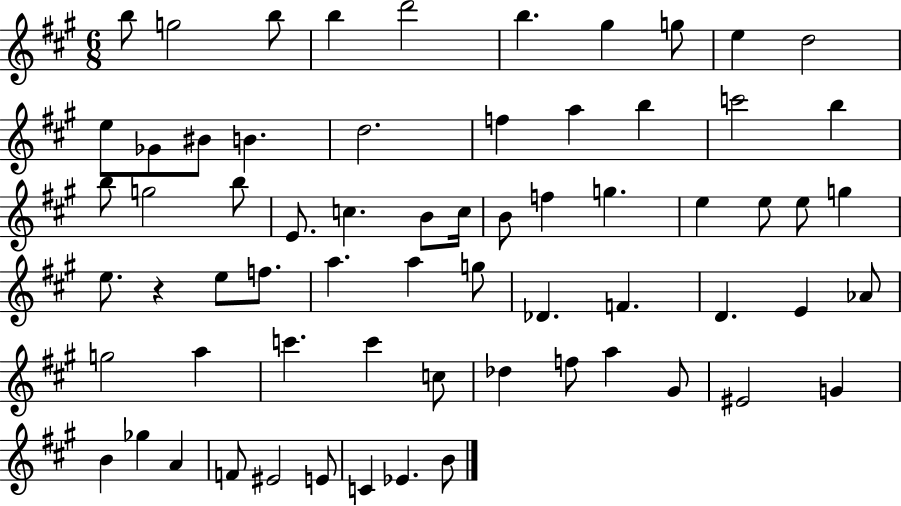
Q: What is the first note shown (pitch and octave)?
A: B5